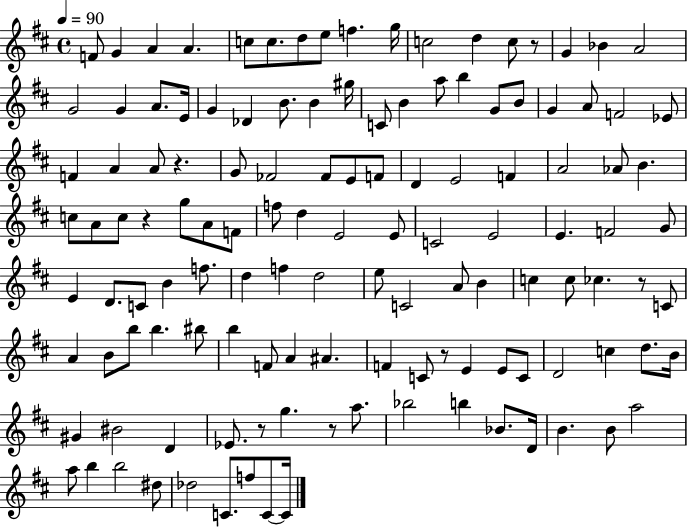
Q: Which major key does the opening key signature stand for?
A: D major